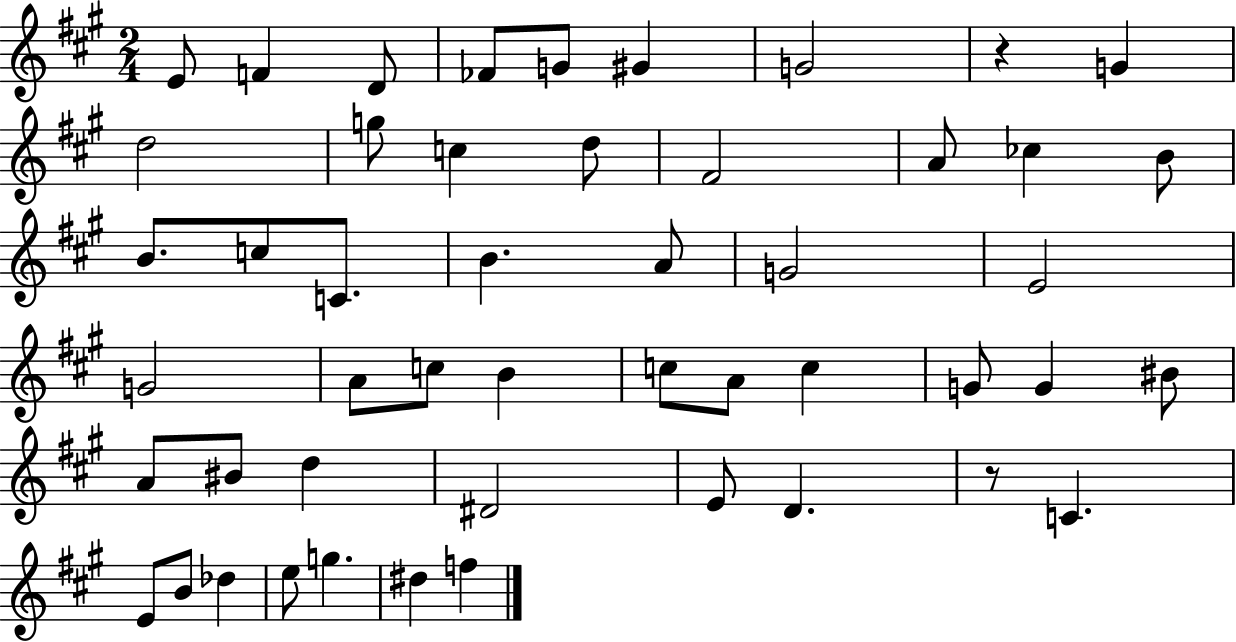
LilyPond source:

{
  \clef treble
  \numericTimeSignature
  \time 2/4
  \key a \major
  e'8 f'4 d'8 | fes'8 g'8 gis'4 | g'2 | r4 g'4 | \break d''2 | g''8 c''4 d''8 | fis'2 | a'8 ces''4 b'8 | \break b'8. c''8 c'8. | b'4. a'8 | g'2 | e'2 | \break g'2 | a'8 c''8 b'4 | c''8 a'8 c''4 | g'8 g'4 bis'8 | \break a'8 bis'8 d''4 | dis'2 | e'8 d'4. | r8 c'4. | \break e'8 b'8 des''4 | e''8 g''4. | dis''4 f''4 | \bar "|."
}